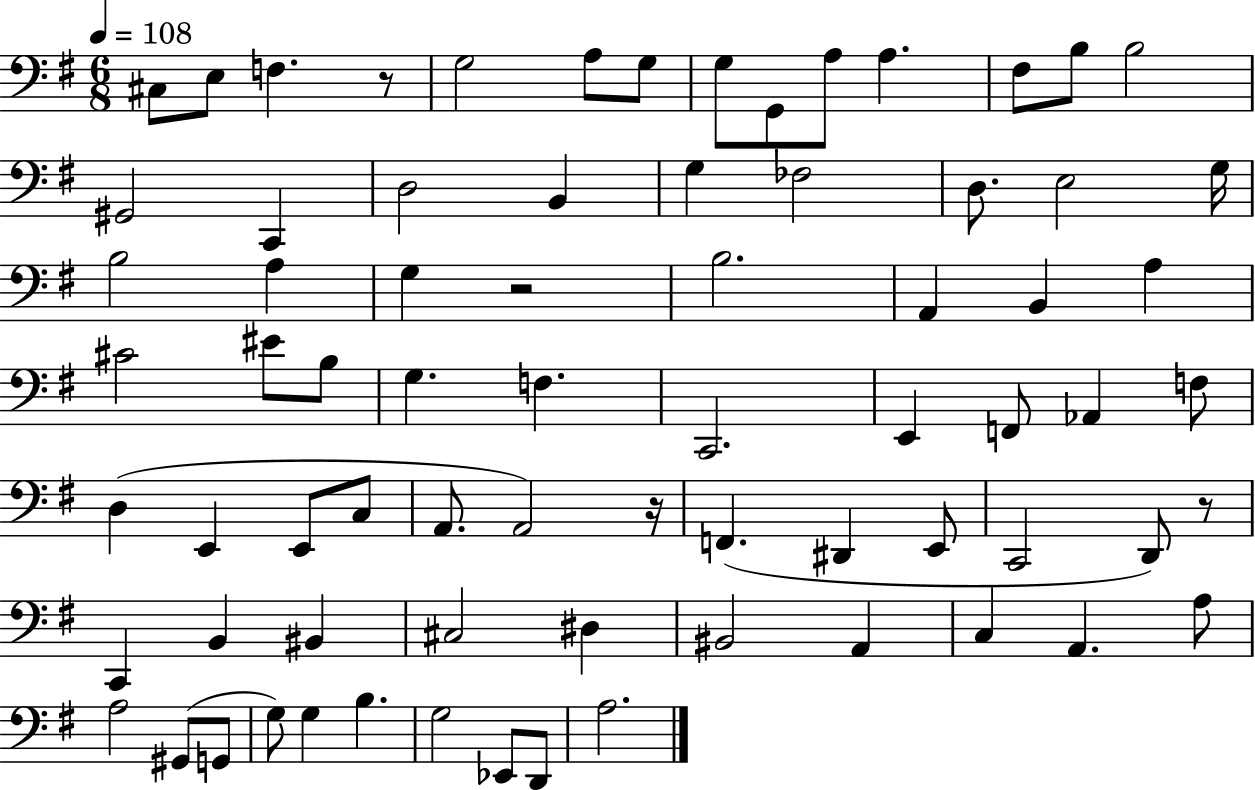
X:1
T:
M:6/8
L:1/8
Q:1/4=108
K:G clef=bass
^C, E, =F,3 z | G,4 A, G, | G, G,, A, A,3 | F, B, B,4 |
^G,,4 C,,2 | D,4 B,,2 | G,2 _F,4 | D,3/2 E,4 G,/2 |
B,4 A,2 | G,2 z4 | B,6 | A,,2 B,,2 A,2 |
^C4 ^E B, | G,3 =F,3 | C,,6 | E,,2 =F,, _A,,2 =F, |
(D,2 E,,2 E,, C, | A,,3/2 A,,4) z/2 | (=F,,3 ^D,,2 E,, | C,,4 D,,) z |
C,,2 B,,2 ^B,,2 | ^C,4 ^D,2 | ^B,,4 A,,2 | C,2 A,,3 A, |
A,4 (^G,, =G,, | G,) G,2 B,3 | G,4 _E,, D,, | A,6 |]